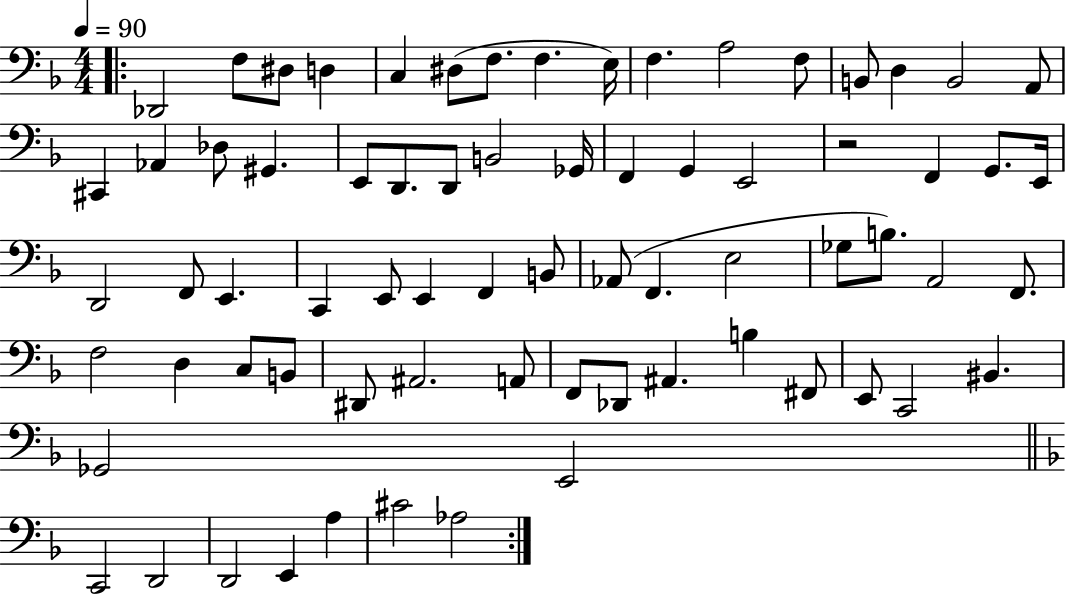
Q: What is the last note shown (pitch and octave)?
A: Ab3